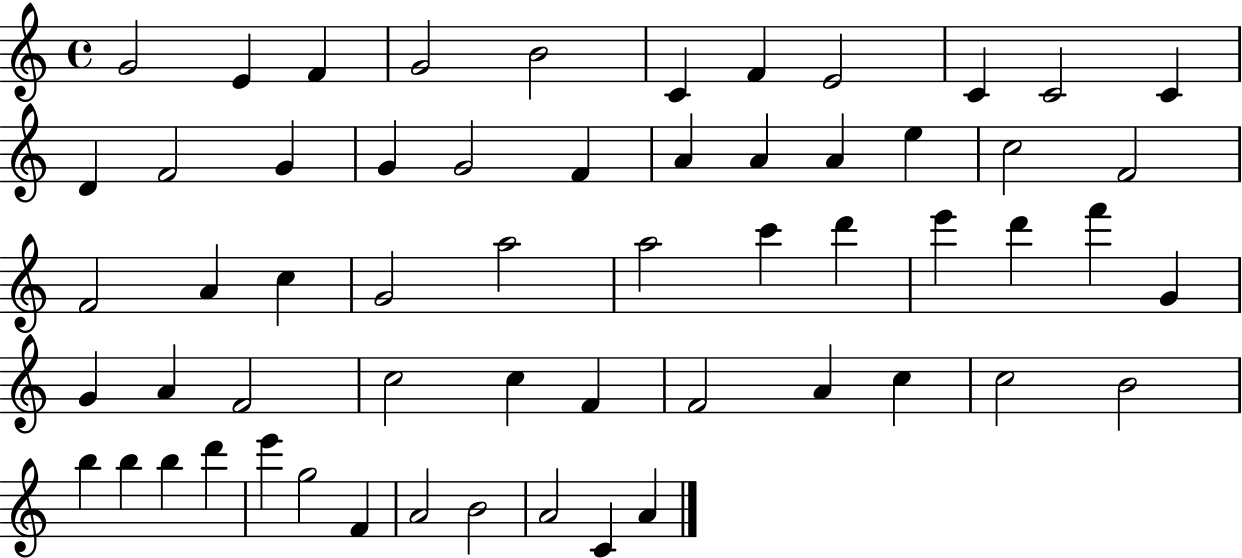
G4/h E4/q F4/q G4/h B4/h C4/q F4/q E4/h C4/q C4/h C4/q D4/q F4/h G4/q G4/q G4/h F4/q A4/q A4/q A4/q E5/q C5/h F4/h F4/h A4/q C5/q G4/h A5/h A5/h C6/q D6/q E6/q D6/q F6/q G4/q G4/q A4/q F4/h C5/h C5/q F4/q F4/h A4/q C5/q C5/h B4/h B5/q B5/q B5/q D6/q E6/q G5/h F4/q A4/h B4/h A4/h C4/q A4/q